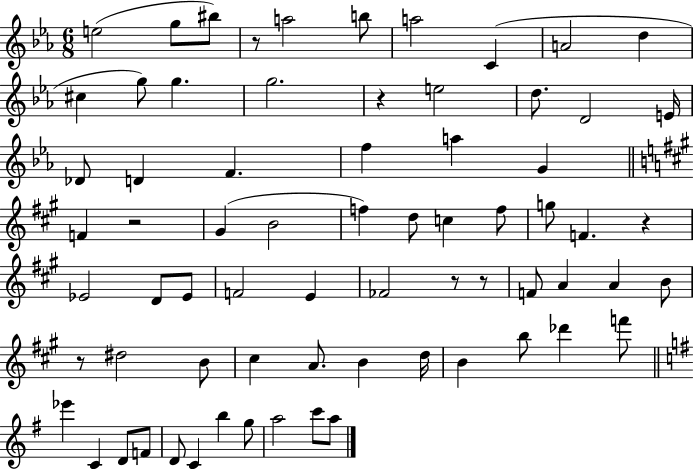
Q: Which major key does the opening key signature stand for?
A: Eb major